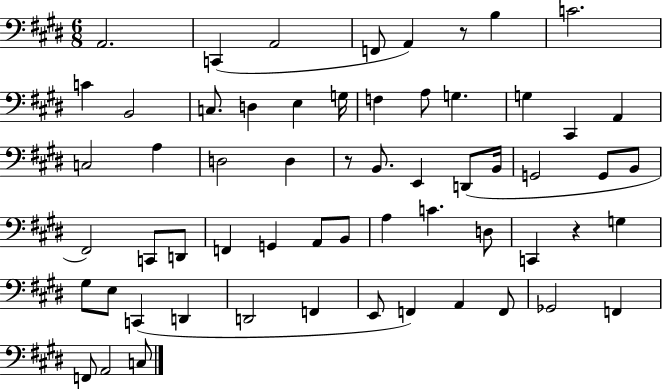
X:1
T:
M:6/8
L:1/8
K:E clef=bass
A,,6 | (=C,,2 A,,4 | =F,, A,,2) z B,2 | =C6 |
=C2 B,,4 | =C,3/2 =D,2 E,2 =G,/2 | =F,2 A, =G,3 | =G,2 C,,2 A,,2 |
=C,4 A,2 | =D,4 =D,2 | z B,,3/2 E,,2 (=D,, B,,/2 | =G,,4 =G,, B,, |
F,,4) =C,, =D,, | =F,,2 =G,,2 A,, B,, | A,2 =C3 =D, | =C,,2 z2 =G,2 |
G, E, (=C,,2 =D,,2 | =D,,4 =F,,2 | E,, =F,,2) A,,2 =F,, | _G,,4 =F,,2 |
=F,, A,,4 =C, |]